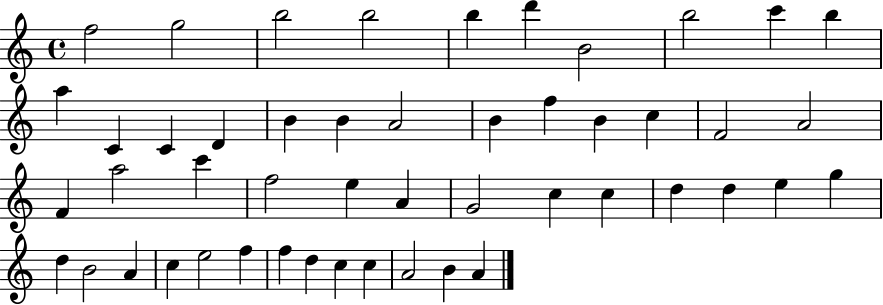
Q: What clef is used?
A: treble